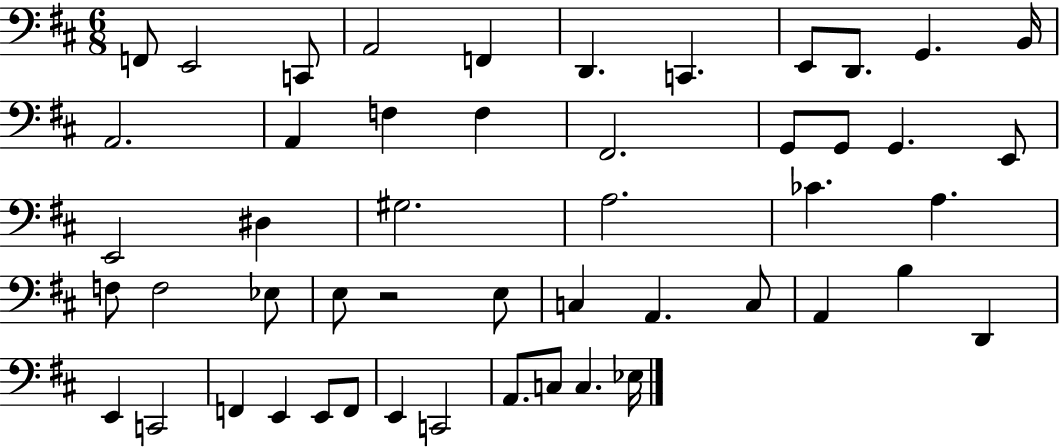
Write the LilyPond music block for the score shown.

{
  \clef bass
  \numericTimeSignature
  \time 6/8
  \key d \major
  f,8 e,2 c,8 | a,2 f,4 | d,4. c,4. | e,8 d,8. g,4. b,16 | \break a,2. | a,4 f4 f4 | fis,2. | g,8 g,8 g,4. e,8 | \break e,2 dis4 | gis2. | a2. | ces'4. a4. | \break f8 f2 ees8 | e8 r2 e8 | c4 a,4. c8 | a,4 b4 d,4 | \break e,4 c,2 | f,4 e,4 e,8 f,8 | e,4 c,2 | a,8. c8 c4. ees16 | \break \bar "|."
}